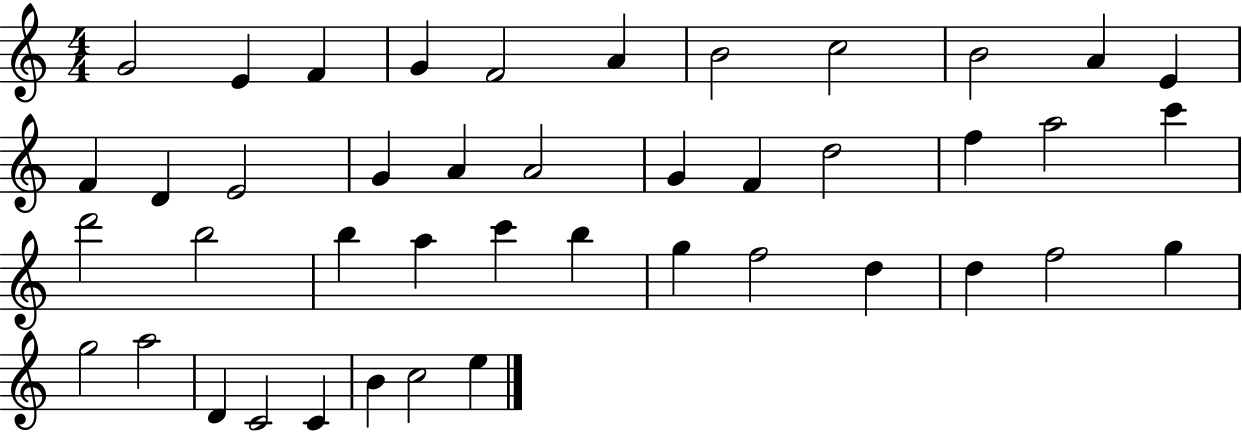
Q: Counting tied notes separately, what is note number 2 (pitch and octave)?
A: E4